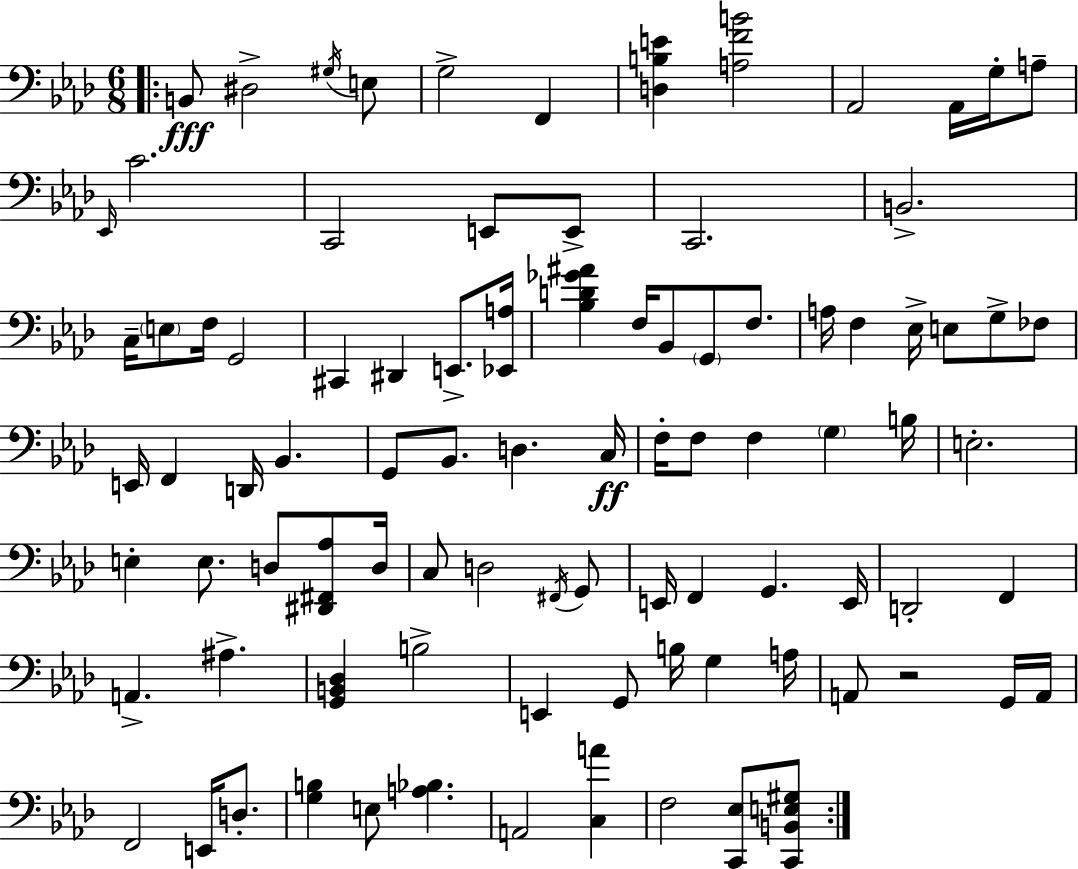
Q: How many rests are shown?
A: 1